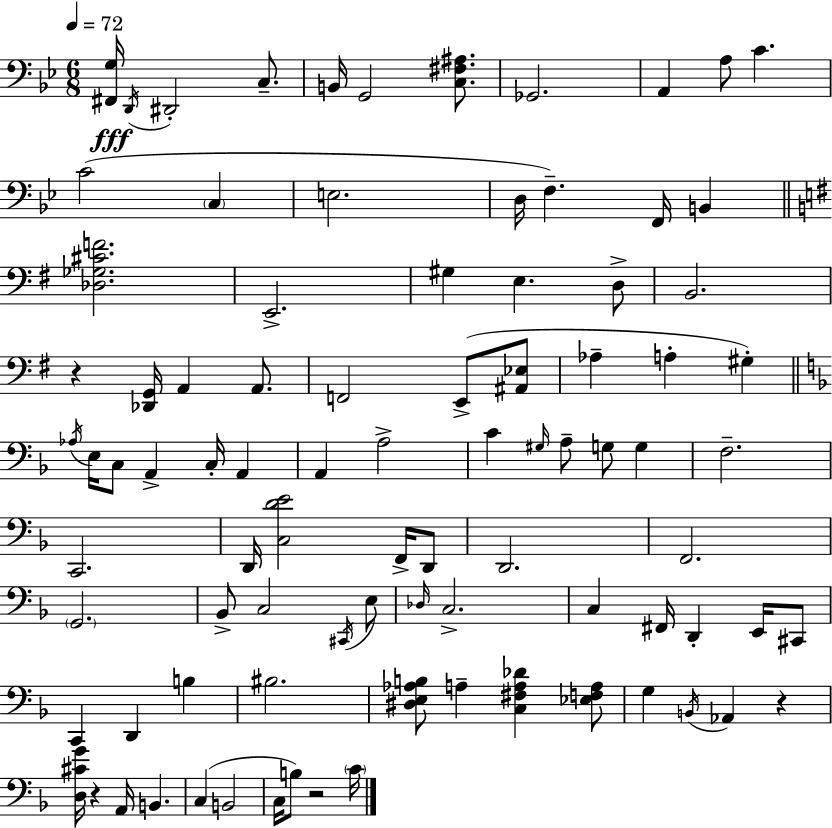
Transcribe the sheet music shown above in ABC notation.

X:1
T:
M:6/8
L:1/8
Q:1/4=72
K:Bb clef=bass
!fff![^F,,G,]/2 {/D,,/2} .^D,,4 !tenuto!C,3/2 | =B,,/2 G,,4 [C,^F,^A,]3/2 | _G,,6 | A,,2 A, C3 |
(C4 C,2 | =E,6 | D,/2 !tenuto!F,3) F,,/2 =B,,2 ||
K:G clef=bass
[_D,_G,^C=F]6 | !accent!E,,6 | ^G,2 E,3 !accent!D, | B,,6 |
z2 [_D,,G,,]/2 A,,2 A,,3/2 | =F,,4 (!accent!E,, [^A,,_E,] | !tenuto!_A,2 .=A,2 .^G,2) ||
K:Dm clef=bass
{/_A,/2} E,/2 C, !accent!=A,,2 .C,/2 =A,,2 | A,,2 !accent!A,4 | C2 {^G,/2} !tenuto!A, =G, =G,2 | !tenuto!F,6 |
C,,6 | D,,/2 [C,DE]4 !accent!F,,/2 D,, | D,,6 | F,,6 |
G,,6 | !accent!B,, C,4 {/^C,,/2} E, | {_D,/2} !accent!C,6 | C,2 ^F,,/2 .D,,2 E,,/2 ^C,, |
C,,2 D,,2 =B,2 | ^B,6 | [^D,E,_A,=B,] !tenuto!=A,2 [C,^F,=A,_D]2 [_E,=F,=A,] | G,2 {/=B,,/2} _A,,2 z2 |
[D,^CG]/2 z2 A,,/2 =B,,3 | (C,2 =B,,4 | C,/2 =B,) z4 C/2 |]